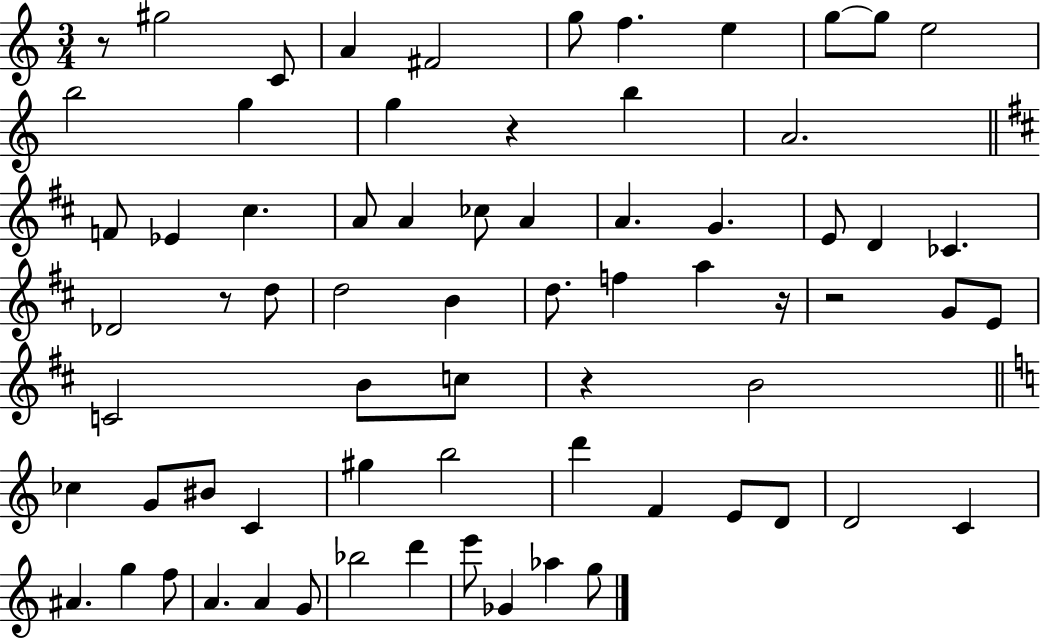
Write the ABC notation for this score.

X:1
T:
M:3/4
L:1/8
K:C
z ^g4 C | A2 ^F4 | g f3 e2 | g- g e4 |
b4 g2 | g2 z2 b2 | A6 ||
K:D
=F _E2 c3 | A A2 _c A2 | A3 G3 | E D2 _C3 |
_D4 z =d | d4 B2 | d3/2 =f2 a2 z/2 | z4 G E |
=C4 B =c | z2 B4 ||
K:C
_c2 G ^B =C2 | ^g2 b4 | d'2 F2 E D | D4 C2 |
^A3 g2 f | A3 A2 G | _b4 d'2 | e' _G2 _a2 =g |]